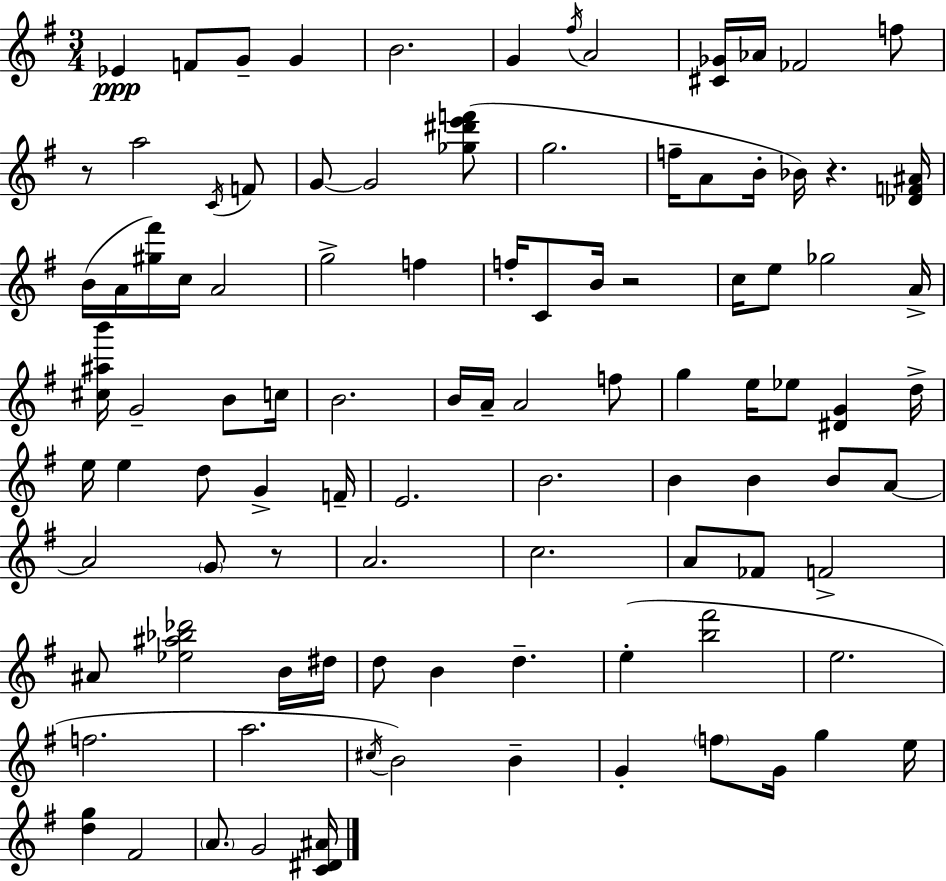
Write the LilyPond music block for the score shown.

{
  \clef treble
  \numericTimeSignature
  \time 3/4
  \key e \minor
  ees'4\ppp f'8 g'8-- g'4 | b'2. | g'4 \acciaccatura { fis''16 } a'2 | <cis' ges'>16 aes'16 fes'2 f''8 | \break r8 a''2 \acciaccatura { c'16 } f'8 | g'8~ g'2 <ges'' dis''' e''' f'''>8( | g''2. | f''16-- a'8 b'16-. bes'16) r4. <des' f' ais'>16 | \break b'16( a'16 <gis'' fis'''>16) c''16 a'2 | g''2-> f''4 | f''16-. c'8 b'16 r2 | c''16 e''8 ges''2 a'16-> | \break <cis'' ais'' b'''>16 g'2-- b'8 c''16 | b'2. | b'16 a'16-- a'2 f''8 | g''4 e''16 ees''8 <dis' g'>4 d''16-> | \break e''16 e''4 d''8 g'4-> f'16-- | e'2. | b'2. | b'4 b'4 b'8 a'8~ | \break a'2 \parenthesize g'8 r8 | a'2. | c''2. | a'8 fes'8 f'2-> | \break ais'8 <ees'' ais'' bes'' des'''>2 b'16 dis''16 | d''8 b'4 d''4.-- | e''4-.( <b'' fis'''>2 | e''2. | \break f''2. | a''2. | \acciaccatura { cis''16 }) b'2 b'4-- | g'4-. \parenthesize f''8 g'16 g''4 e''16 | \break <d'' g''>4 fis'2 | \parenthesize a'8. g'2 <c' dis' ais'>16 | \bar "|."
}